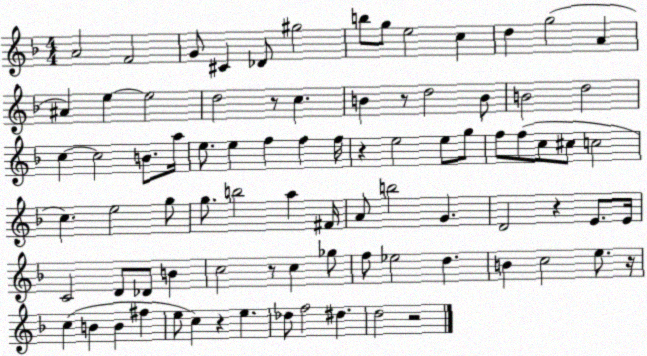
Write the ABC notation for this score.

X:1
T:
M:4/4
L:1/8
K:F
A4 F4 | G ^C2 _D ^g4 | =b g e4 c2 | d2 (g4 A2 |
^A2) e2- e4 | d4 z c3 | =B2 z d4 =B | =B4 d4 |
c2- c4 =B3/2 a/2 | e3/2 e2 f2 f2 f/2 | z2 e4 e g | f (f c ^c =c4 |
c3) e4 g | g3/2 =b4 a2 ^F/2 | A =b4 G3 | D4 z2 E3/2 E/2 |
C4 D _D =B2 | c4 z c2 _g | f _e4 d3 | =B2 c4 e3/2 z/2 |
(c2 =B2 =B2 ^f2 | e c2) z2 e3 | _d f4 ^d3 | d4 z4 |]